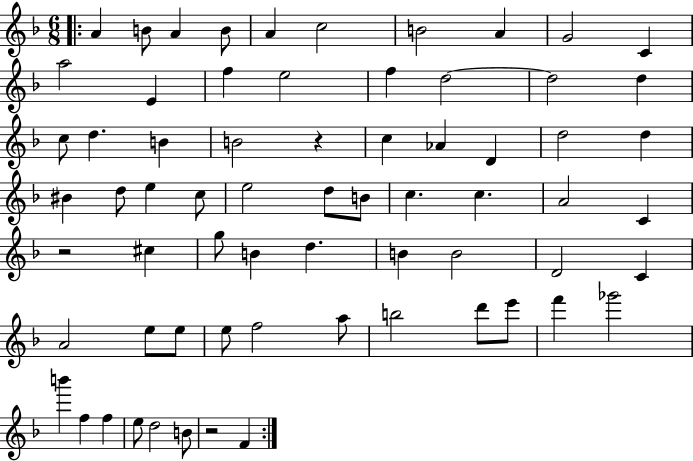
X:1
T:
M:6/8
L:1/8
K:F
|: A2 =B A2 =B | A2 c4 | =B4 A2 | G4 C2 |
a4 E2 | f2 e4 | f2 d4- | d4 d2 |
c d3 =B2 | =B4 z2 | c2 _A2 D2 | d4 d2 |
^B2 d e2 c | e4 d =B | c3 c3 | A4 C2 |
z4 ^c2 | g =B2 d3 | =B2 =B4 | D4 C2 |
A4 e e | e f4 a | =b4 d' e' | f'2 _g'4 |
=b'2 f2 f2 | e d4 =B | z4 F2 :|